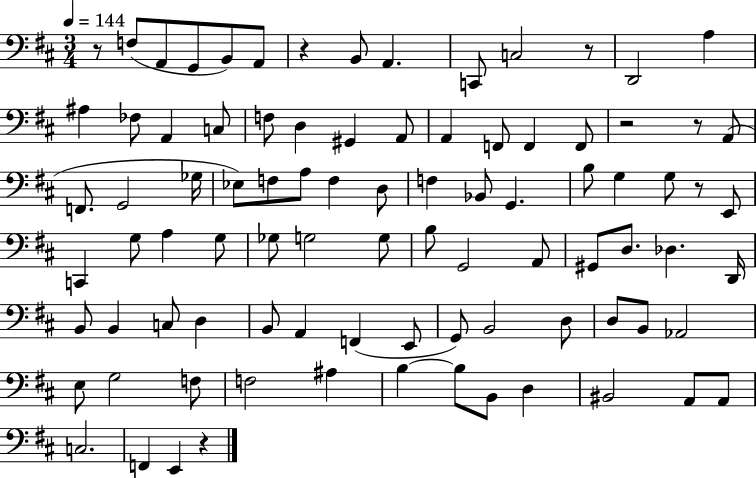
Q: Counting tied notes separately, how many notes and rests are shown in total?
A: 89